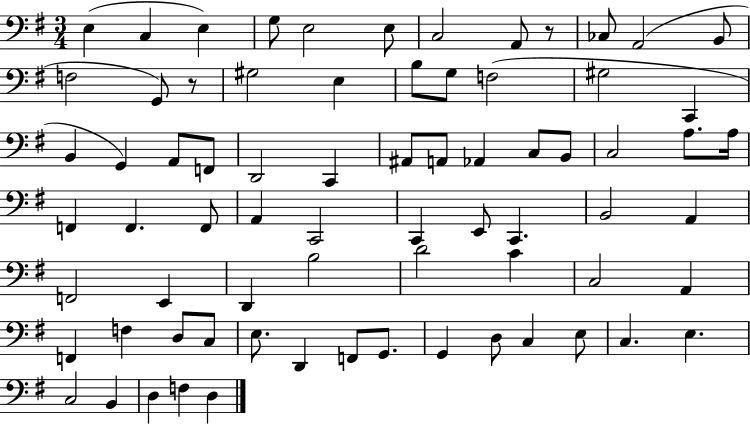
{
  \clef bass
  \numericTimeSignature
  \time 3/4
  \key g \major
  e4( c4 e4) | g8 e2 e8 | c2 a,8 r8 | ces8 a,2( b,8 | \break f2 g,8) r8 | gis2 e4 | b8 g8 f2( | gis2 c,4 | \break b,4 g,4) a,8 f,8 | d,2 c,4 | ais,8 a,8 aes,4 c8 b,8 | c2 a8. a16 | \break f,4 f,4. f,8 | a,4 c,2 | c,4 e,8 c,4. | b,2 a,4 | \break f,2 e,4 | d,4 b2 | d'2 c'4 | c2 a,4 | \break f,4 f4 d8 c8 | e8. d,4 f,8 g,8. | g,4 d8 c4 e8 | c4. e4. | \break c2 b,4 | d4 f4 d4 | \bar "|."
}